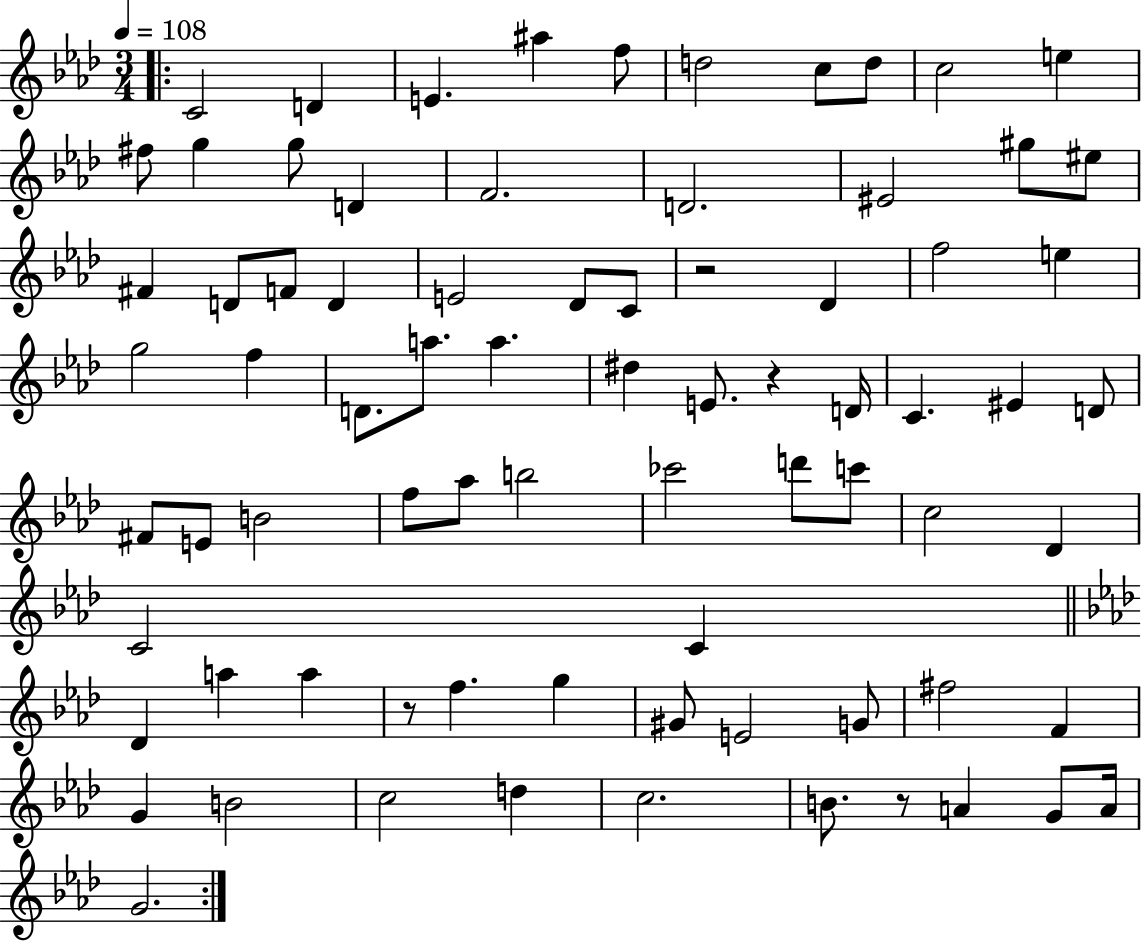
X:1
T:
M:3/4
L:1/8
Q:1/4=108
K:Ab
|: C4 =D2 | =E3 ^a2 f | =d4 c =d | c4 =e2 |
^f g2 g =D2 | F6 | =D6 | ^E4 ^g ^e |
^F2 =D =F =D2 | =E4 D C | z4 D2 | f4 =e2 |
g4 f2 | =D3/2 =a3/2 =a3 | ^d2 =E3/2 z2 =D/2 | C3 ^E2 =D |
^F =E =B4 | f a =b4 | _c'4 =d' =c' | c4 D2 |
C4 C2 ||
K:Ab
D2 =a2 =a2 | z f3 g2 | ^G =E4 =G | ^f4 =F2 |
G2 =B4 | c4 =d2 | c6 | =B3/2 z =A2 G =A/2 |
G6 :|